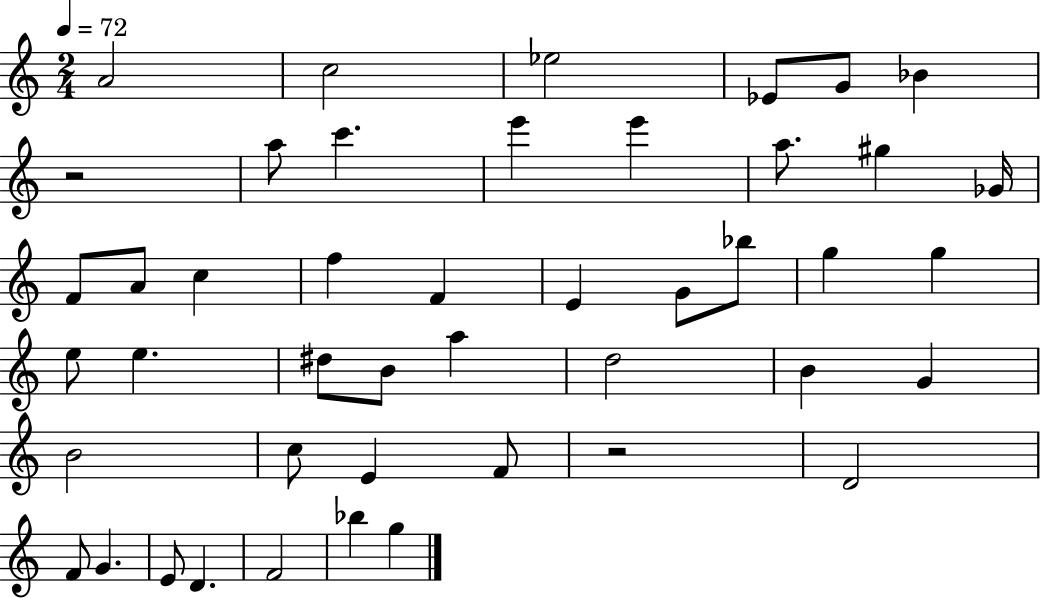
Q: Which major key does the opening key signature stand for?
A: C major